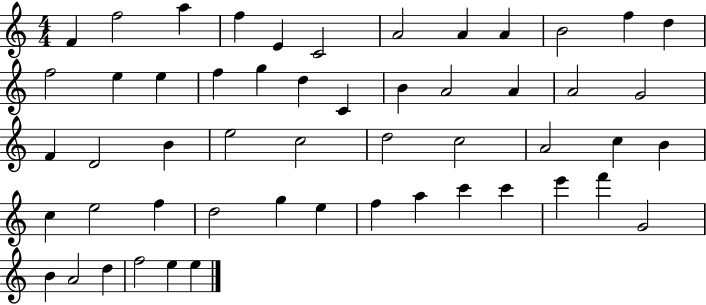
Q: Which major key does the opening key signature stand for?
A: C major